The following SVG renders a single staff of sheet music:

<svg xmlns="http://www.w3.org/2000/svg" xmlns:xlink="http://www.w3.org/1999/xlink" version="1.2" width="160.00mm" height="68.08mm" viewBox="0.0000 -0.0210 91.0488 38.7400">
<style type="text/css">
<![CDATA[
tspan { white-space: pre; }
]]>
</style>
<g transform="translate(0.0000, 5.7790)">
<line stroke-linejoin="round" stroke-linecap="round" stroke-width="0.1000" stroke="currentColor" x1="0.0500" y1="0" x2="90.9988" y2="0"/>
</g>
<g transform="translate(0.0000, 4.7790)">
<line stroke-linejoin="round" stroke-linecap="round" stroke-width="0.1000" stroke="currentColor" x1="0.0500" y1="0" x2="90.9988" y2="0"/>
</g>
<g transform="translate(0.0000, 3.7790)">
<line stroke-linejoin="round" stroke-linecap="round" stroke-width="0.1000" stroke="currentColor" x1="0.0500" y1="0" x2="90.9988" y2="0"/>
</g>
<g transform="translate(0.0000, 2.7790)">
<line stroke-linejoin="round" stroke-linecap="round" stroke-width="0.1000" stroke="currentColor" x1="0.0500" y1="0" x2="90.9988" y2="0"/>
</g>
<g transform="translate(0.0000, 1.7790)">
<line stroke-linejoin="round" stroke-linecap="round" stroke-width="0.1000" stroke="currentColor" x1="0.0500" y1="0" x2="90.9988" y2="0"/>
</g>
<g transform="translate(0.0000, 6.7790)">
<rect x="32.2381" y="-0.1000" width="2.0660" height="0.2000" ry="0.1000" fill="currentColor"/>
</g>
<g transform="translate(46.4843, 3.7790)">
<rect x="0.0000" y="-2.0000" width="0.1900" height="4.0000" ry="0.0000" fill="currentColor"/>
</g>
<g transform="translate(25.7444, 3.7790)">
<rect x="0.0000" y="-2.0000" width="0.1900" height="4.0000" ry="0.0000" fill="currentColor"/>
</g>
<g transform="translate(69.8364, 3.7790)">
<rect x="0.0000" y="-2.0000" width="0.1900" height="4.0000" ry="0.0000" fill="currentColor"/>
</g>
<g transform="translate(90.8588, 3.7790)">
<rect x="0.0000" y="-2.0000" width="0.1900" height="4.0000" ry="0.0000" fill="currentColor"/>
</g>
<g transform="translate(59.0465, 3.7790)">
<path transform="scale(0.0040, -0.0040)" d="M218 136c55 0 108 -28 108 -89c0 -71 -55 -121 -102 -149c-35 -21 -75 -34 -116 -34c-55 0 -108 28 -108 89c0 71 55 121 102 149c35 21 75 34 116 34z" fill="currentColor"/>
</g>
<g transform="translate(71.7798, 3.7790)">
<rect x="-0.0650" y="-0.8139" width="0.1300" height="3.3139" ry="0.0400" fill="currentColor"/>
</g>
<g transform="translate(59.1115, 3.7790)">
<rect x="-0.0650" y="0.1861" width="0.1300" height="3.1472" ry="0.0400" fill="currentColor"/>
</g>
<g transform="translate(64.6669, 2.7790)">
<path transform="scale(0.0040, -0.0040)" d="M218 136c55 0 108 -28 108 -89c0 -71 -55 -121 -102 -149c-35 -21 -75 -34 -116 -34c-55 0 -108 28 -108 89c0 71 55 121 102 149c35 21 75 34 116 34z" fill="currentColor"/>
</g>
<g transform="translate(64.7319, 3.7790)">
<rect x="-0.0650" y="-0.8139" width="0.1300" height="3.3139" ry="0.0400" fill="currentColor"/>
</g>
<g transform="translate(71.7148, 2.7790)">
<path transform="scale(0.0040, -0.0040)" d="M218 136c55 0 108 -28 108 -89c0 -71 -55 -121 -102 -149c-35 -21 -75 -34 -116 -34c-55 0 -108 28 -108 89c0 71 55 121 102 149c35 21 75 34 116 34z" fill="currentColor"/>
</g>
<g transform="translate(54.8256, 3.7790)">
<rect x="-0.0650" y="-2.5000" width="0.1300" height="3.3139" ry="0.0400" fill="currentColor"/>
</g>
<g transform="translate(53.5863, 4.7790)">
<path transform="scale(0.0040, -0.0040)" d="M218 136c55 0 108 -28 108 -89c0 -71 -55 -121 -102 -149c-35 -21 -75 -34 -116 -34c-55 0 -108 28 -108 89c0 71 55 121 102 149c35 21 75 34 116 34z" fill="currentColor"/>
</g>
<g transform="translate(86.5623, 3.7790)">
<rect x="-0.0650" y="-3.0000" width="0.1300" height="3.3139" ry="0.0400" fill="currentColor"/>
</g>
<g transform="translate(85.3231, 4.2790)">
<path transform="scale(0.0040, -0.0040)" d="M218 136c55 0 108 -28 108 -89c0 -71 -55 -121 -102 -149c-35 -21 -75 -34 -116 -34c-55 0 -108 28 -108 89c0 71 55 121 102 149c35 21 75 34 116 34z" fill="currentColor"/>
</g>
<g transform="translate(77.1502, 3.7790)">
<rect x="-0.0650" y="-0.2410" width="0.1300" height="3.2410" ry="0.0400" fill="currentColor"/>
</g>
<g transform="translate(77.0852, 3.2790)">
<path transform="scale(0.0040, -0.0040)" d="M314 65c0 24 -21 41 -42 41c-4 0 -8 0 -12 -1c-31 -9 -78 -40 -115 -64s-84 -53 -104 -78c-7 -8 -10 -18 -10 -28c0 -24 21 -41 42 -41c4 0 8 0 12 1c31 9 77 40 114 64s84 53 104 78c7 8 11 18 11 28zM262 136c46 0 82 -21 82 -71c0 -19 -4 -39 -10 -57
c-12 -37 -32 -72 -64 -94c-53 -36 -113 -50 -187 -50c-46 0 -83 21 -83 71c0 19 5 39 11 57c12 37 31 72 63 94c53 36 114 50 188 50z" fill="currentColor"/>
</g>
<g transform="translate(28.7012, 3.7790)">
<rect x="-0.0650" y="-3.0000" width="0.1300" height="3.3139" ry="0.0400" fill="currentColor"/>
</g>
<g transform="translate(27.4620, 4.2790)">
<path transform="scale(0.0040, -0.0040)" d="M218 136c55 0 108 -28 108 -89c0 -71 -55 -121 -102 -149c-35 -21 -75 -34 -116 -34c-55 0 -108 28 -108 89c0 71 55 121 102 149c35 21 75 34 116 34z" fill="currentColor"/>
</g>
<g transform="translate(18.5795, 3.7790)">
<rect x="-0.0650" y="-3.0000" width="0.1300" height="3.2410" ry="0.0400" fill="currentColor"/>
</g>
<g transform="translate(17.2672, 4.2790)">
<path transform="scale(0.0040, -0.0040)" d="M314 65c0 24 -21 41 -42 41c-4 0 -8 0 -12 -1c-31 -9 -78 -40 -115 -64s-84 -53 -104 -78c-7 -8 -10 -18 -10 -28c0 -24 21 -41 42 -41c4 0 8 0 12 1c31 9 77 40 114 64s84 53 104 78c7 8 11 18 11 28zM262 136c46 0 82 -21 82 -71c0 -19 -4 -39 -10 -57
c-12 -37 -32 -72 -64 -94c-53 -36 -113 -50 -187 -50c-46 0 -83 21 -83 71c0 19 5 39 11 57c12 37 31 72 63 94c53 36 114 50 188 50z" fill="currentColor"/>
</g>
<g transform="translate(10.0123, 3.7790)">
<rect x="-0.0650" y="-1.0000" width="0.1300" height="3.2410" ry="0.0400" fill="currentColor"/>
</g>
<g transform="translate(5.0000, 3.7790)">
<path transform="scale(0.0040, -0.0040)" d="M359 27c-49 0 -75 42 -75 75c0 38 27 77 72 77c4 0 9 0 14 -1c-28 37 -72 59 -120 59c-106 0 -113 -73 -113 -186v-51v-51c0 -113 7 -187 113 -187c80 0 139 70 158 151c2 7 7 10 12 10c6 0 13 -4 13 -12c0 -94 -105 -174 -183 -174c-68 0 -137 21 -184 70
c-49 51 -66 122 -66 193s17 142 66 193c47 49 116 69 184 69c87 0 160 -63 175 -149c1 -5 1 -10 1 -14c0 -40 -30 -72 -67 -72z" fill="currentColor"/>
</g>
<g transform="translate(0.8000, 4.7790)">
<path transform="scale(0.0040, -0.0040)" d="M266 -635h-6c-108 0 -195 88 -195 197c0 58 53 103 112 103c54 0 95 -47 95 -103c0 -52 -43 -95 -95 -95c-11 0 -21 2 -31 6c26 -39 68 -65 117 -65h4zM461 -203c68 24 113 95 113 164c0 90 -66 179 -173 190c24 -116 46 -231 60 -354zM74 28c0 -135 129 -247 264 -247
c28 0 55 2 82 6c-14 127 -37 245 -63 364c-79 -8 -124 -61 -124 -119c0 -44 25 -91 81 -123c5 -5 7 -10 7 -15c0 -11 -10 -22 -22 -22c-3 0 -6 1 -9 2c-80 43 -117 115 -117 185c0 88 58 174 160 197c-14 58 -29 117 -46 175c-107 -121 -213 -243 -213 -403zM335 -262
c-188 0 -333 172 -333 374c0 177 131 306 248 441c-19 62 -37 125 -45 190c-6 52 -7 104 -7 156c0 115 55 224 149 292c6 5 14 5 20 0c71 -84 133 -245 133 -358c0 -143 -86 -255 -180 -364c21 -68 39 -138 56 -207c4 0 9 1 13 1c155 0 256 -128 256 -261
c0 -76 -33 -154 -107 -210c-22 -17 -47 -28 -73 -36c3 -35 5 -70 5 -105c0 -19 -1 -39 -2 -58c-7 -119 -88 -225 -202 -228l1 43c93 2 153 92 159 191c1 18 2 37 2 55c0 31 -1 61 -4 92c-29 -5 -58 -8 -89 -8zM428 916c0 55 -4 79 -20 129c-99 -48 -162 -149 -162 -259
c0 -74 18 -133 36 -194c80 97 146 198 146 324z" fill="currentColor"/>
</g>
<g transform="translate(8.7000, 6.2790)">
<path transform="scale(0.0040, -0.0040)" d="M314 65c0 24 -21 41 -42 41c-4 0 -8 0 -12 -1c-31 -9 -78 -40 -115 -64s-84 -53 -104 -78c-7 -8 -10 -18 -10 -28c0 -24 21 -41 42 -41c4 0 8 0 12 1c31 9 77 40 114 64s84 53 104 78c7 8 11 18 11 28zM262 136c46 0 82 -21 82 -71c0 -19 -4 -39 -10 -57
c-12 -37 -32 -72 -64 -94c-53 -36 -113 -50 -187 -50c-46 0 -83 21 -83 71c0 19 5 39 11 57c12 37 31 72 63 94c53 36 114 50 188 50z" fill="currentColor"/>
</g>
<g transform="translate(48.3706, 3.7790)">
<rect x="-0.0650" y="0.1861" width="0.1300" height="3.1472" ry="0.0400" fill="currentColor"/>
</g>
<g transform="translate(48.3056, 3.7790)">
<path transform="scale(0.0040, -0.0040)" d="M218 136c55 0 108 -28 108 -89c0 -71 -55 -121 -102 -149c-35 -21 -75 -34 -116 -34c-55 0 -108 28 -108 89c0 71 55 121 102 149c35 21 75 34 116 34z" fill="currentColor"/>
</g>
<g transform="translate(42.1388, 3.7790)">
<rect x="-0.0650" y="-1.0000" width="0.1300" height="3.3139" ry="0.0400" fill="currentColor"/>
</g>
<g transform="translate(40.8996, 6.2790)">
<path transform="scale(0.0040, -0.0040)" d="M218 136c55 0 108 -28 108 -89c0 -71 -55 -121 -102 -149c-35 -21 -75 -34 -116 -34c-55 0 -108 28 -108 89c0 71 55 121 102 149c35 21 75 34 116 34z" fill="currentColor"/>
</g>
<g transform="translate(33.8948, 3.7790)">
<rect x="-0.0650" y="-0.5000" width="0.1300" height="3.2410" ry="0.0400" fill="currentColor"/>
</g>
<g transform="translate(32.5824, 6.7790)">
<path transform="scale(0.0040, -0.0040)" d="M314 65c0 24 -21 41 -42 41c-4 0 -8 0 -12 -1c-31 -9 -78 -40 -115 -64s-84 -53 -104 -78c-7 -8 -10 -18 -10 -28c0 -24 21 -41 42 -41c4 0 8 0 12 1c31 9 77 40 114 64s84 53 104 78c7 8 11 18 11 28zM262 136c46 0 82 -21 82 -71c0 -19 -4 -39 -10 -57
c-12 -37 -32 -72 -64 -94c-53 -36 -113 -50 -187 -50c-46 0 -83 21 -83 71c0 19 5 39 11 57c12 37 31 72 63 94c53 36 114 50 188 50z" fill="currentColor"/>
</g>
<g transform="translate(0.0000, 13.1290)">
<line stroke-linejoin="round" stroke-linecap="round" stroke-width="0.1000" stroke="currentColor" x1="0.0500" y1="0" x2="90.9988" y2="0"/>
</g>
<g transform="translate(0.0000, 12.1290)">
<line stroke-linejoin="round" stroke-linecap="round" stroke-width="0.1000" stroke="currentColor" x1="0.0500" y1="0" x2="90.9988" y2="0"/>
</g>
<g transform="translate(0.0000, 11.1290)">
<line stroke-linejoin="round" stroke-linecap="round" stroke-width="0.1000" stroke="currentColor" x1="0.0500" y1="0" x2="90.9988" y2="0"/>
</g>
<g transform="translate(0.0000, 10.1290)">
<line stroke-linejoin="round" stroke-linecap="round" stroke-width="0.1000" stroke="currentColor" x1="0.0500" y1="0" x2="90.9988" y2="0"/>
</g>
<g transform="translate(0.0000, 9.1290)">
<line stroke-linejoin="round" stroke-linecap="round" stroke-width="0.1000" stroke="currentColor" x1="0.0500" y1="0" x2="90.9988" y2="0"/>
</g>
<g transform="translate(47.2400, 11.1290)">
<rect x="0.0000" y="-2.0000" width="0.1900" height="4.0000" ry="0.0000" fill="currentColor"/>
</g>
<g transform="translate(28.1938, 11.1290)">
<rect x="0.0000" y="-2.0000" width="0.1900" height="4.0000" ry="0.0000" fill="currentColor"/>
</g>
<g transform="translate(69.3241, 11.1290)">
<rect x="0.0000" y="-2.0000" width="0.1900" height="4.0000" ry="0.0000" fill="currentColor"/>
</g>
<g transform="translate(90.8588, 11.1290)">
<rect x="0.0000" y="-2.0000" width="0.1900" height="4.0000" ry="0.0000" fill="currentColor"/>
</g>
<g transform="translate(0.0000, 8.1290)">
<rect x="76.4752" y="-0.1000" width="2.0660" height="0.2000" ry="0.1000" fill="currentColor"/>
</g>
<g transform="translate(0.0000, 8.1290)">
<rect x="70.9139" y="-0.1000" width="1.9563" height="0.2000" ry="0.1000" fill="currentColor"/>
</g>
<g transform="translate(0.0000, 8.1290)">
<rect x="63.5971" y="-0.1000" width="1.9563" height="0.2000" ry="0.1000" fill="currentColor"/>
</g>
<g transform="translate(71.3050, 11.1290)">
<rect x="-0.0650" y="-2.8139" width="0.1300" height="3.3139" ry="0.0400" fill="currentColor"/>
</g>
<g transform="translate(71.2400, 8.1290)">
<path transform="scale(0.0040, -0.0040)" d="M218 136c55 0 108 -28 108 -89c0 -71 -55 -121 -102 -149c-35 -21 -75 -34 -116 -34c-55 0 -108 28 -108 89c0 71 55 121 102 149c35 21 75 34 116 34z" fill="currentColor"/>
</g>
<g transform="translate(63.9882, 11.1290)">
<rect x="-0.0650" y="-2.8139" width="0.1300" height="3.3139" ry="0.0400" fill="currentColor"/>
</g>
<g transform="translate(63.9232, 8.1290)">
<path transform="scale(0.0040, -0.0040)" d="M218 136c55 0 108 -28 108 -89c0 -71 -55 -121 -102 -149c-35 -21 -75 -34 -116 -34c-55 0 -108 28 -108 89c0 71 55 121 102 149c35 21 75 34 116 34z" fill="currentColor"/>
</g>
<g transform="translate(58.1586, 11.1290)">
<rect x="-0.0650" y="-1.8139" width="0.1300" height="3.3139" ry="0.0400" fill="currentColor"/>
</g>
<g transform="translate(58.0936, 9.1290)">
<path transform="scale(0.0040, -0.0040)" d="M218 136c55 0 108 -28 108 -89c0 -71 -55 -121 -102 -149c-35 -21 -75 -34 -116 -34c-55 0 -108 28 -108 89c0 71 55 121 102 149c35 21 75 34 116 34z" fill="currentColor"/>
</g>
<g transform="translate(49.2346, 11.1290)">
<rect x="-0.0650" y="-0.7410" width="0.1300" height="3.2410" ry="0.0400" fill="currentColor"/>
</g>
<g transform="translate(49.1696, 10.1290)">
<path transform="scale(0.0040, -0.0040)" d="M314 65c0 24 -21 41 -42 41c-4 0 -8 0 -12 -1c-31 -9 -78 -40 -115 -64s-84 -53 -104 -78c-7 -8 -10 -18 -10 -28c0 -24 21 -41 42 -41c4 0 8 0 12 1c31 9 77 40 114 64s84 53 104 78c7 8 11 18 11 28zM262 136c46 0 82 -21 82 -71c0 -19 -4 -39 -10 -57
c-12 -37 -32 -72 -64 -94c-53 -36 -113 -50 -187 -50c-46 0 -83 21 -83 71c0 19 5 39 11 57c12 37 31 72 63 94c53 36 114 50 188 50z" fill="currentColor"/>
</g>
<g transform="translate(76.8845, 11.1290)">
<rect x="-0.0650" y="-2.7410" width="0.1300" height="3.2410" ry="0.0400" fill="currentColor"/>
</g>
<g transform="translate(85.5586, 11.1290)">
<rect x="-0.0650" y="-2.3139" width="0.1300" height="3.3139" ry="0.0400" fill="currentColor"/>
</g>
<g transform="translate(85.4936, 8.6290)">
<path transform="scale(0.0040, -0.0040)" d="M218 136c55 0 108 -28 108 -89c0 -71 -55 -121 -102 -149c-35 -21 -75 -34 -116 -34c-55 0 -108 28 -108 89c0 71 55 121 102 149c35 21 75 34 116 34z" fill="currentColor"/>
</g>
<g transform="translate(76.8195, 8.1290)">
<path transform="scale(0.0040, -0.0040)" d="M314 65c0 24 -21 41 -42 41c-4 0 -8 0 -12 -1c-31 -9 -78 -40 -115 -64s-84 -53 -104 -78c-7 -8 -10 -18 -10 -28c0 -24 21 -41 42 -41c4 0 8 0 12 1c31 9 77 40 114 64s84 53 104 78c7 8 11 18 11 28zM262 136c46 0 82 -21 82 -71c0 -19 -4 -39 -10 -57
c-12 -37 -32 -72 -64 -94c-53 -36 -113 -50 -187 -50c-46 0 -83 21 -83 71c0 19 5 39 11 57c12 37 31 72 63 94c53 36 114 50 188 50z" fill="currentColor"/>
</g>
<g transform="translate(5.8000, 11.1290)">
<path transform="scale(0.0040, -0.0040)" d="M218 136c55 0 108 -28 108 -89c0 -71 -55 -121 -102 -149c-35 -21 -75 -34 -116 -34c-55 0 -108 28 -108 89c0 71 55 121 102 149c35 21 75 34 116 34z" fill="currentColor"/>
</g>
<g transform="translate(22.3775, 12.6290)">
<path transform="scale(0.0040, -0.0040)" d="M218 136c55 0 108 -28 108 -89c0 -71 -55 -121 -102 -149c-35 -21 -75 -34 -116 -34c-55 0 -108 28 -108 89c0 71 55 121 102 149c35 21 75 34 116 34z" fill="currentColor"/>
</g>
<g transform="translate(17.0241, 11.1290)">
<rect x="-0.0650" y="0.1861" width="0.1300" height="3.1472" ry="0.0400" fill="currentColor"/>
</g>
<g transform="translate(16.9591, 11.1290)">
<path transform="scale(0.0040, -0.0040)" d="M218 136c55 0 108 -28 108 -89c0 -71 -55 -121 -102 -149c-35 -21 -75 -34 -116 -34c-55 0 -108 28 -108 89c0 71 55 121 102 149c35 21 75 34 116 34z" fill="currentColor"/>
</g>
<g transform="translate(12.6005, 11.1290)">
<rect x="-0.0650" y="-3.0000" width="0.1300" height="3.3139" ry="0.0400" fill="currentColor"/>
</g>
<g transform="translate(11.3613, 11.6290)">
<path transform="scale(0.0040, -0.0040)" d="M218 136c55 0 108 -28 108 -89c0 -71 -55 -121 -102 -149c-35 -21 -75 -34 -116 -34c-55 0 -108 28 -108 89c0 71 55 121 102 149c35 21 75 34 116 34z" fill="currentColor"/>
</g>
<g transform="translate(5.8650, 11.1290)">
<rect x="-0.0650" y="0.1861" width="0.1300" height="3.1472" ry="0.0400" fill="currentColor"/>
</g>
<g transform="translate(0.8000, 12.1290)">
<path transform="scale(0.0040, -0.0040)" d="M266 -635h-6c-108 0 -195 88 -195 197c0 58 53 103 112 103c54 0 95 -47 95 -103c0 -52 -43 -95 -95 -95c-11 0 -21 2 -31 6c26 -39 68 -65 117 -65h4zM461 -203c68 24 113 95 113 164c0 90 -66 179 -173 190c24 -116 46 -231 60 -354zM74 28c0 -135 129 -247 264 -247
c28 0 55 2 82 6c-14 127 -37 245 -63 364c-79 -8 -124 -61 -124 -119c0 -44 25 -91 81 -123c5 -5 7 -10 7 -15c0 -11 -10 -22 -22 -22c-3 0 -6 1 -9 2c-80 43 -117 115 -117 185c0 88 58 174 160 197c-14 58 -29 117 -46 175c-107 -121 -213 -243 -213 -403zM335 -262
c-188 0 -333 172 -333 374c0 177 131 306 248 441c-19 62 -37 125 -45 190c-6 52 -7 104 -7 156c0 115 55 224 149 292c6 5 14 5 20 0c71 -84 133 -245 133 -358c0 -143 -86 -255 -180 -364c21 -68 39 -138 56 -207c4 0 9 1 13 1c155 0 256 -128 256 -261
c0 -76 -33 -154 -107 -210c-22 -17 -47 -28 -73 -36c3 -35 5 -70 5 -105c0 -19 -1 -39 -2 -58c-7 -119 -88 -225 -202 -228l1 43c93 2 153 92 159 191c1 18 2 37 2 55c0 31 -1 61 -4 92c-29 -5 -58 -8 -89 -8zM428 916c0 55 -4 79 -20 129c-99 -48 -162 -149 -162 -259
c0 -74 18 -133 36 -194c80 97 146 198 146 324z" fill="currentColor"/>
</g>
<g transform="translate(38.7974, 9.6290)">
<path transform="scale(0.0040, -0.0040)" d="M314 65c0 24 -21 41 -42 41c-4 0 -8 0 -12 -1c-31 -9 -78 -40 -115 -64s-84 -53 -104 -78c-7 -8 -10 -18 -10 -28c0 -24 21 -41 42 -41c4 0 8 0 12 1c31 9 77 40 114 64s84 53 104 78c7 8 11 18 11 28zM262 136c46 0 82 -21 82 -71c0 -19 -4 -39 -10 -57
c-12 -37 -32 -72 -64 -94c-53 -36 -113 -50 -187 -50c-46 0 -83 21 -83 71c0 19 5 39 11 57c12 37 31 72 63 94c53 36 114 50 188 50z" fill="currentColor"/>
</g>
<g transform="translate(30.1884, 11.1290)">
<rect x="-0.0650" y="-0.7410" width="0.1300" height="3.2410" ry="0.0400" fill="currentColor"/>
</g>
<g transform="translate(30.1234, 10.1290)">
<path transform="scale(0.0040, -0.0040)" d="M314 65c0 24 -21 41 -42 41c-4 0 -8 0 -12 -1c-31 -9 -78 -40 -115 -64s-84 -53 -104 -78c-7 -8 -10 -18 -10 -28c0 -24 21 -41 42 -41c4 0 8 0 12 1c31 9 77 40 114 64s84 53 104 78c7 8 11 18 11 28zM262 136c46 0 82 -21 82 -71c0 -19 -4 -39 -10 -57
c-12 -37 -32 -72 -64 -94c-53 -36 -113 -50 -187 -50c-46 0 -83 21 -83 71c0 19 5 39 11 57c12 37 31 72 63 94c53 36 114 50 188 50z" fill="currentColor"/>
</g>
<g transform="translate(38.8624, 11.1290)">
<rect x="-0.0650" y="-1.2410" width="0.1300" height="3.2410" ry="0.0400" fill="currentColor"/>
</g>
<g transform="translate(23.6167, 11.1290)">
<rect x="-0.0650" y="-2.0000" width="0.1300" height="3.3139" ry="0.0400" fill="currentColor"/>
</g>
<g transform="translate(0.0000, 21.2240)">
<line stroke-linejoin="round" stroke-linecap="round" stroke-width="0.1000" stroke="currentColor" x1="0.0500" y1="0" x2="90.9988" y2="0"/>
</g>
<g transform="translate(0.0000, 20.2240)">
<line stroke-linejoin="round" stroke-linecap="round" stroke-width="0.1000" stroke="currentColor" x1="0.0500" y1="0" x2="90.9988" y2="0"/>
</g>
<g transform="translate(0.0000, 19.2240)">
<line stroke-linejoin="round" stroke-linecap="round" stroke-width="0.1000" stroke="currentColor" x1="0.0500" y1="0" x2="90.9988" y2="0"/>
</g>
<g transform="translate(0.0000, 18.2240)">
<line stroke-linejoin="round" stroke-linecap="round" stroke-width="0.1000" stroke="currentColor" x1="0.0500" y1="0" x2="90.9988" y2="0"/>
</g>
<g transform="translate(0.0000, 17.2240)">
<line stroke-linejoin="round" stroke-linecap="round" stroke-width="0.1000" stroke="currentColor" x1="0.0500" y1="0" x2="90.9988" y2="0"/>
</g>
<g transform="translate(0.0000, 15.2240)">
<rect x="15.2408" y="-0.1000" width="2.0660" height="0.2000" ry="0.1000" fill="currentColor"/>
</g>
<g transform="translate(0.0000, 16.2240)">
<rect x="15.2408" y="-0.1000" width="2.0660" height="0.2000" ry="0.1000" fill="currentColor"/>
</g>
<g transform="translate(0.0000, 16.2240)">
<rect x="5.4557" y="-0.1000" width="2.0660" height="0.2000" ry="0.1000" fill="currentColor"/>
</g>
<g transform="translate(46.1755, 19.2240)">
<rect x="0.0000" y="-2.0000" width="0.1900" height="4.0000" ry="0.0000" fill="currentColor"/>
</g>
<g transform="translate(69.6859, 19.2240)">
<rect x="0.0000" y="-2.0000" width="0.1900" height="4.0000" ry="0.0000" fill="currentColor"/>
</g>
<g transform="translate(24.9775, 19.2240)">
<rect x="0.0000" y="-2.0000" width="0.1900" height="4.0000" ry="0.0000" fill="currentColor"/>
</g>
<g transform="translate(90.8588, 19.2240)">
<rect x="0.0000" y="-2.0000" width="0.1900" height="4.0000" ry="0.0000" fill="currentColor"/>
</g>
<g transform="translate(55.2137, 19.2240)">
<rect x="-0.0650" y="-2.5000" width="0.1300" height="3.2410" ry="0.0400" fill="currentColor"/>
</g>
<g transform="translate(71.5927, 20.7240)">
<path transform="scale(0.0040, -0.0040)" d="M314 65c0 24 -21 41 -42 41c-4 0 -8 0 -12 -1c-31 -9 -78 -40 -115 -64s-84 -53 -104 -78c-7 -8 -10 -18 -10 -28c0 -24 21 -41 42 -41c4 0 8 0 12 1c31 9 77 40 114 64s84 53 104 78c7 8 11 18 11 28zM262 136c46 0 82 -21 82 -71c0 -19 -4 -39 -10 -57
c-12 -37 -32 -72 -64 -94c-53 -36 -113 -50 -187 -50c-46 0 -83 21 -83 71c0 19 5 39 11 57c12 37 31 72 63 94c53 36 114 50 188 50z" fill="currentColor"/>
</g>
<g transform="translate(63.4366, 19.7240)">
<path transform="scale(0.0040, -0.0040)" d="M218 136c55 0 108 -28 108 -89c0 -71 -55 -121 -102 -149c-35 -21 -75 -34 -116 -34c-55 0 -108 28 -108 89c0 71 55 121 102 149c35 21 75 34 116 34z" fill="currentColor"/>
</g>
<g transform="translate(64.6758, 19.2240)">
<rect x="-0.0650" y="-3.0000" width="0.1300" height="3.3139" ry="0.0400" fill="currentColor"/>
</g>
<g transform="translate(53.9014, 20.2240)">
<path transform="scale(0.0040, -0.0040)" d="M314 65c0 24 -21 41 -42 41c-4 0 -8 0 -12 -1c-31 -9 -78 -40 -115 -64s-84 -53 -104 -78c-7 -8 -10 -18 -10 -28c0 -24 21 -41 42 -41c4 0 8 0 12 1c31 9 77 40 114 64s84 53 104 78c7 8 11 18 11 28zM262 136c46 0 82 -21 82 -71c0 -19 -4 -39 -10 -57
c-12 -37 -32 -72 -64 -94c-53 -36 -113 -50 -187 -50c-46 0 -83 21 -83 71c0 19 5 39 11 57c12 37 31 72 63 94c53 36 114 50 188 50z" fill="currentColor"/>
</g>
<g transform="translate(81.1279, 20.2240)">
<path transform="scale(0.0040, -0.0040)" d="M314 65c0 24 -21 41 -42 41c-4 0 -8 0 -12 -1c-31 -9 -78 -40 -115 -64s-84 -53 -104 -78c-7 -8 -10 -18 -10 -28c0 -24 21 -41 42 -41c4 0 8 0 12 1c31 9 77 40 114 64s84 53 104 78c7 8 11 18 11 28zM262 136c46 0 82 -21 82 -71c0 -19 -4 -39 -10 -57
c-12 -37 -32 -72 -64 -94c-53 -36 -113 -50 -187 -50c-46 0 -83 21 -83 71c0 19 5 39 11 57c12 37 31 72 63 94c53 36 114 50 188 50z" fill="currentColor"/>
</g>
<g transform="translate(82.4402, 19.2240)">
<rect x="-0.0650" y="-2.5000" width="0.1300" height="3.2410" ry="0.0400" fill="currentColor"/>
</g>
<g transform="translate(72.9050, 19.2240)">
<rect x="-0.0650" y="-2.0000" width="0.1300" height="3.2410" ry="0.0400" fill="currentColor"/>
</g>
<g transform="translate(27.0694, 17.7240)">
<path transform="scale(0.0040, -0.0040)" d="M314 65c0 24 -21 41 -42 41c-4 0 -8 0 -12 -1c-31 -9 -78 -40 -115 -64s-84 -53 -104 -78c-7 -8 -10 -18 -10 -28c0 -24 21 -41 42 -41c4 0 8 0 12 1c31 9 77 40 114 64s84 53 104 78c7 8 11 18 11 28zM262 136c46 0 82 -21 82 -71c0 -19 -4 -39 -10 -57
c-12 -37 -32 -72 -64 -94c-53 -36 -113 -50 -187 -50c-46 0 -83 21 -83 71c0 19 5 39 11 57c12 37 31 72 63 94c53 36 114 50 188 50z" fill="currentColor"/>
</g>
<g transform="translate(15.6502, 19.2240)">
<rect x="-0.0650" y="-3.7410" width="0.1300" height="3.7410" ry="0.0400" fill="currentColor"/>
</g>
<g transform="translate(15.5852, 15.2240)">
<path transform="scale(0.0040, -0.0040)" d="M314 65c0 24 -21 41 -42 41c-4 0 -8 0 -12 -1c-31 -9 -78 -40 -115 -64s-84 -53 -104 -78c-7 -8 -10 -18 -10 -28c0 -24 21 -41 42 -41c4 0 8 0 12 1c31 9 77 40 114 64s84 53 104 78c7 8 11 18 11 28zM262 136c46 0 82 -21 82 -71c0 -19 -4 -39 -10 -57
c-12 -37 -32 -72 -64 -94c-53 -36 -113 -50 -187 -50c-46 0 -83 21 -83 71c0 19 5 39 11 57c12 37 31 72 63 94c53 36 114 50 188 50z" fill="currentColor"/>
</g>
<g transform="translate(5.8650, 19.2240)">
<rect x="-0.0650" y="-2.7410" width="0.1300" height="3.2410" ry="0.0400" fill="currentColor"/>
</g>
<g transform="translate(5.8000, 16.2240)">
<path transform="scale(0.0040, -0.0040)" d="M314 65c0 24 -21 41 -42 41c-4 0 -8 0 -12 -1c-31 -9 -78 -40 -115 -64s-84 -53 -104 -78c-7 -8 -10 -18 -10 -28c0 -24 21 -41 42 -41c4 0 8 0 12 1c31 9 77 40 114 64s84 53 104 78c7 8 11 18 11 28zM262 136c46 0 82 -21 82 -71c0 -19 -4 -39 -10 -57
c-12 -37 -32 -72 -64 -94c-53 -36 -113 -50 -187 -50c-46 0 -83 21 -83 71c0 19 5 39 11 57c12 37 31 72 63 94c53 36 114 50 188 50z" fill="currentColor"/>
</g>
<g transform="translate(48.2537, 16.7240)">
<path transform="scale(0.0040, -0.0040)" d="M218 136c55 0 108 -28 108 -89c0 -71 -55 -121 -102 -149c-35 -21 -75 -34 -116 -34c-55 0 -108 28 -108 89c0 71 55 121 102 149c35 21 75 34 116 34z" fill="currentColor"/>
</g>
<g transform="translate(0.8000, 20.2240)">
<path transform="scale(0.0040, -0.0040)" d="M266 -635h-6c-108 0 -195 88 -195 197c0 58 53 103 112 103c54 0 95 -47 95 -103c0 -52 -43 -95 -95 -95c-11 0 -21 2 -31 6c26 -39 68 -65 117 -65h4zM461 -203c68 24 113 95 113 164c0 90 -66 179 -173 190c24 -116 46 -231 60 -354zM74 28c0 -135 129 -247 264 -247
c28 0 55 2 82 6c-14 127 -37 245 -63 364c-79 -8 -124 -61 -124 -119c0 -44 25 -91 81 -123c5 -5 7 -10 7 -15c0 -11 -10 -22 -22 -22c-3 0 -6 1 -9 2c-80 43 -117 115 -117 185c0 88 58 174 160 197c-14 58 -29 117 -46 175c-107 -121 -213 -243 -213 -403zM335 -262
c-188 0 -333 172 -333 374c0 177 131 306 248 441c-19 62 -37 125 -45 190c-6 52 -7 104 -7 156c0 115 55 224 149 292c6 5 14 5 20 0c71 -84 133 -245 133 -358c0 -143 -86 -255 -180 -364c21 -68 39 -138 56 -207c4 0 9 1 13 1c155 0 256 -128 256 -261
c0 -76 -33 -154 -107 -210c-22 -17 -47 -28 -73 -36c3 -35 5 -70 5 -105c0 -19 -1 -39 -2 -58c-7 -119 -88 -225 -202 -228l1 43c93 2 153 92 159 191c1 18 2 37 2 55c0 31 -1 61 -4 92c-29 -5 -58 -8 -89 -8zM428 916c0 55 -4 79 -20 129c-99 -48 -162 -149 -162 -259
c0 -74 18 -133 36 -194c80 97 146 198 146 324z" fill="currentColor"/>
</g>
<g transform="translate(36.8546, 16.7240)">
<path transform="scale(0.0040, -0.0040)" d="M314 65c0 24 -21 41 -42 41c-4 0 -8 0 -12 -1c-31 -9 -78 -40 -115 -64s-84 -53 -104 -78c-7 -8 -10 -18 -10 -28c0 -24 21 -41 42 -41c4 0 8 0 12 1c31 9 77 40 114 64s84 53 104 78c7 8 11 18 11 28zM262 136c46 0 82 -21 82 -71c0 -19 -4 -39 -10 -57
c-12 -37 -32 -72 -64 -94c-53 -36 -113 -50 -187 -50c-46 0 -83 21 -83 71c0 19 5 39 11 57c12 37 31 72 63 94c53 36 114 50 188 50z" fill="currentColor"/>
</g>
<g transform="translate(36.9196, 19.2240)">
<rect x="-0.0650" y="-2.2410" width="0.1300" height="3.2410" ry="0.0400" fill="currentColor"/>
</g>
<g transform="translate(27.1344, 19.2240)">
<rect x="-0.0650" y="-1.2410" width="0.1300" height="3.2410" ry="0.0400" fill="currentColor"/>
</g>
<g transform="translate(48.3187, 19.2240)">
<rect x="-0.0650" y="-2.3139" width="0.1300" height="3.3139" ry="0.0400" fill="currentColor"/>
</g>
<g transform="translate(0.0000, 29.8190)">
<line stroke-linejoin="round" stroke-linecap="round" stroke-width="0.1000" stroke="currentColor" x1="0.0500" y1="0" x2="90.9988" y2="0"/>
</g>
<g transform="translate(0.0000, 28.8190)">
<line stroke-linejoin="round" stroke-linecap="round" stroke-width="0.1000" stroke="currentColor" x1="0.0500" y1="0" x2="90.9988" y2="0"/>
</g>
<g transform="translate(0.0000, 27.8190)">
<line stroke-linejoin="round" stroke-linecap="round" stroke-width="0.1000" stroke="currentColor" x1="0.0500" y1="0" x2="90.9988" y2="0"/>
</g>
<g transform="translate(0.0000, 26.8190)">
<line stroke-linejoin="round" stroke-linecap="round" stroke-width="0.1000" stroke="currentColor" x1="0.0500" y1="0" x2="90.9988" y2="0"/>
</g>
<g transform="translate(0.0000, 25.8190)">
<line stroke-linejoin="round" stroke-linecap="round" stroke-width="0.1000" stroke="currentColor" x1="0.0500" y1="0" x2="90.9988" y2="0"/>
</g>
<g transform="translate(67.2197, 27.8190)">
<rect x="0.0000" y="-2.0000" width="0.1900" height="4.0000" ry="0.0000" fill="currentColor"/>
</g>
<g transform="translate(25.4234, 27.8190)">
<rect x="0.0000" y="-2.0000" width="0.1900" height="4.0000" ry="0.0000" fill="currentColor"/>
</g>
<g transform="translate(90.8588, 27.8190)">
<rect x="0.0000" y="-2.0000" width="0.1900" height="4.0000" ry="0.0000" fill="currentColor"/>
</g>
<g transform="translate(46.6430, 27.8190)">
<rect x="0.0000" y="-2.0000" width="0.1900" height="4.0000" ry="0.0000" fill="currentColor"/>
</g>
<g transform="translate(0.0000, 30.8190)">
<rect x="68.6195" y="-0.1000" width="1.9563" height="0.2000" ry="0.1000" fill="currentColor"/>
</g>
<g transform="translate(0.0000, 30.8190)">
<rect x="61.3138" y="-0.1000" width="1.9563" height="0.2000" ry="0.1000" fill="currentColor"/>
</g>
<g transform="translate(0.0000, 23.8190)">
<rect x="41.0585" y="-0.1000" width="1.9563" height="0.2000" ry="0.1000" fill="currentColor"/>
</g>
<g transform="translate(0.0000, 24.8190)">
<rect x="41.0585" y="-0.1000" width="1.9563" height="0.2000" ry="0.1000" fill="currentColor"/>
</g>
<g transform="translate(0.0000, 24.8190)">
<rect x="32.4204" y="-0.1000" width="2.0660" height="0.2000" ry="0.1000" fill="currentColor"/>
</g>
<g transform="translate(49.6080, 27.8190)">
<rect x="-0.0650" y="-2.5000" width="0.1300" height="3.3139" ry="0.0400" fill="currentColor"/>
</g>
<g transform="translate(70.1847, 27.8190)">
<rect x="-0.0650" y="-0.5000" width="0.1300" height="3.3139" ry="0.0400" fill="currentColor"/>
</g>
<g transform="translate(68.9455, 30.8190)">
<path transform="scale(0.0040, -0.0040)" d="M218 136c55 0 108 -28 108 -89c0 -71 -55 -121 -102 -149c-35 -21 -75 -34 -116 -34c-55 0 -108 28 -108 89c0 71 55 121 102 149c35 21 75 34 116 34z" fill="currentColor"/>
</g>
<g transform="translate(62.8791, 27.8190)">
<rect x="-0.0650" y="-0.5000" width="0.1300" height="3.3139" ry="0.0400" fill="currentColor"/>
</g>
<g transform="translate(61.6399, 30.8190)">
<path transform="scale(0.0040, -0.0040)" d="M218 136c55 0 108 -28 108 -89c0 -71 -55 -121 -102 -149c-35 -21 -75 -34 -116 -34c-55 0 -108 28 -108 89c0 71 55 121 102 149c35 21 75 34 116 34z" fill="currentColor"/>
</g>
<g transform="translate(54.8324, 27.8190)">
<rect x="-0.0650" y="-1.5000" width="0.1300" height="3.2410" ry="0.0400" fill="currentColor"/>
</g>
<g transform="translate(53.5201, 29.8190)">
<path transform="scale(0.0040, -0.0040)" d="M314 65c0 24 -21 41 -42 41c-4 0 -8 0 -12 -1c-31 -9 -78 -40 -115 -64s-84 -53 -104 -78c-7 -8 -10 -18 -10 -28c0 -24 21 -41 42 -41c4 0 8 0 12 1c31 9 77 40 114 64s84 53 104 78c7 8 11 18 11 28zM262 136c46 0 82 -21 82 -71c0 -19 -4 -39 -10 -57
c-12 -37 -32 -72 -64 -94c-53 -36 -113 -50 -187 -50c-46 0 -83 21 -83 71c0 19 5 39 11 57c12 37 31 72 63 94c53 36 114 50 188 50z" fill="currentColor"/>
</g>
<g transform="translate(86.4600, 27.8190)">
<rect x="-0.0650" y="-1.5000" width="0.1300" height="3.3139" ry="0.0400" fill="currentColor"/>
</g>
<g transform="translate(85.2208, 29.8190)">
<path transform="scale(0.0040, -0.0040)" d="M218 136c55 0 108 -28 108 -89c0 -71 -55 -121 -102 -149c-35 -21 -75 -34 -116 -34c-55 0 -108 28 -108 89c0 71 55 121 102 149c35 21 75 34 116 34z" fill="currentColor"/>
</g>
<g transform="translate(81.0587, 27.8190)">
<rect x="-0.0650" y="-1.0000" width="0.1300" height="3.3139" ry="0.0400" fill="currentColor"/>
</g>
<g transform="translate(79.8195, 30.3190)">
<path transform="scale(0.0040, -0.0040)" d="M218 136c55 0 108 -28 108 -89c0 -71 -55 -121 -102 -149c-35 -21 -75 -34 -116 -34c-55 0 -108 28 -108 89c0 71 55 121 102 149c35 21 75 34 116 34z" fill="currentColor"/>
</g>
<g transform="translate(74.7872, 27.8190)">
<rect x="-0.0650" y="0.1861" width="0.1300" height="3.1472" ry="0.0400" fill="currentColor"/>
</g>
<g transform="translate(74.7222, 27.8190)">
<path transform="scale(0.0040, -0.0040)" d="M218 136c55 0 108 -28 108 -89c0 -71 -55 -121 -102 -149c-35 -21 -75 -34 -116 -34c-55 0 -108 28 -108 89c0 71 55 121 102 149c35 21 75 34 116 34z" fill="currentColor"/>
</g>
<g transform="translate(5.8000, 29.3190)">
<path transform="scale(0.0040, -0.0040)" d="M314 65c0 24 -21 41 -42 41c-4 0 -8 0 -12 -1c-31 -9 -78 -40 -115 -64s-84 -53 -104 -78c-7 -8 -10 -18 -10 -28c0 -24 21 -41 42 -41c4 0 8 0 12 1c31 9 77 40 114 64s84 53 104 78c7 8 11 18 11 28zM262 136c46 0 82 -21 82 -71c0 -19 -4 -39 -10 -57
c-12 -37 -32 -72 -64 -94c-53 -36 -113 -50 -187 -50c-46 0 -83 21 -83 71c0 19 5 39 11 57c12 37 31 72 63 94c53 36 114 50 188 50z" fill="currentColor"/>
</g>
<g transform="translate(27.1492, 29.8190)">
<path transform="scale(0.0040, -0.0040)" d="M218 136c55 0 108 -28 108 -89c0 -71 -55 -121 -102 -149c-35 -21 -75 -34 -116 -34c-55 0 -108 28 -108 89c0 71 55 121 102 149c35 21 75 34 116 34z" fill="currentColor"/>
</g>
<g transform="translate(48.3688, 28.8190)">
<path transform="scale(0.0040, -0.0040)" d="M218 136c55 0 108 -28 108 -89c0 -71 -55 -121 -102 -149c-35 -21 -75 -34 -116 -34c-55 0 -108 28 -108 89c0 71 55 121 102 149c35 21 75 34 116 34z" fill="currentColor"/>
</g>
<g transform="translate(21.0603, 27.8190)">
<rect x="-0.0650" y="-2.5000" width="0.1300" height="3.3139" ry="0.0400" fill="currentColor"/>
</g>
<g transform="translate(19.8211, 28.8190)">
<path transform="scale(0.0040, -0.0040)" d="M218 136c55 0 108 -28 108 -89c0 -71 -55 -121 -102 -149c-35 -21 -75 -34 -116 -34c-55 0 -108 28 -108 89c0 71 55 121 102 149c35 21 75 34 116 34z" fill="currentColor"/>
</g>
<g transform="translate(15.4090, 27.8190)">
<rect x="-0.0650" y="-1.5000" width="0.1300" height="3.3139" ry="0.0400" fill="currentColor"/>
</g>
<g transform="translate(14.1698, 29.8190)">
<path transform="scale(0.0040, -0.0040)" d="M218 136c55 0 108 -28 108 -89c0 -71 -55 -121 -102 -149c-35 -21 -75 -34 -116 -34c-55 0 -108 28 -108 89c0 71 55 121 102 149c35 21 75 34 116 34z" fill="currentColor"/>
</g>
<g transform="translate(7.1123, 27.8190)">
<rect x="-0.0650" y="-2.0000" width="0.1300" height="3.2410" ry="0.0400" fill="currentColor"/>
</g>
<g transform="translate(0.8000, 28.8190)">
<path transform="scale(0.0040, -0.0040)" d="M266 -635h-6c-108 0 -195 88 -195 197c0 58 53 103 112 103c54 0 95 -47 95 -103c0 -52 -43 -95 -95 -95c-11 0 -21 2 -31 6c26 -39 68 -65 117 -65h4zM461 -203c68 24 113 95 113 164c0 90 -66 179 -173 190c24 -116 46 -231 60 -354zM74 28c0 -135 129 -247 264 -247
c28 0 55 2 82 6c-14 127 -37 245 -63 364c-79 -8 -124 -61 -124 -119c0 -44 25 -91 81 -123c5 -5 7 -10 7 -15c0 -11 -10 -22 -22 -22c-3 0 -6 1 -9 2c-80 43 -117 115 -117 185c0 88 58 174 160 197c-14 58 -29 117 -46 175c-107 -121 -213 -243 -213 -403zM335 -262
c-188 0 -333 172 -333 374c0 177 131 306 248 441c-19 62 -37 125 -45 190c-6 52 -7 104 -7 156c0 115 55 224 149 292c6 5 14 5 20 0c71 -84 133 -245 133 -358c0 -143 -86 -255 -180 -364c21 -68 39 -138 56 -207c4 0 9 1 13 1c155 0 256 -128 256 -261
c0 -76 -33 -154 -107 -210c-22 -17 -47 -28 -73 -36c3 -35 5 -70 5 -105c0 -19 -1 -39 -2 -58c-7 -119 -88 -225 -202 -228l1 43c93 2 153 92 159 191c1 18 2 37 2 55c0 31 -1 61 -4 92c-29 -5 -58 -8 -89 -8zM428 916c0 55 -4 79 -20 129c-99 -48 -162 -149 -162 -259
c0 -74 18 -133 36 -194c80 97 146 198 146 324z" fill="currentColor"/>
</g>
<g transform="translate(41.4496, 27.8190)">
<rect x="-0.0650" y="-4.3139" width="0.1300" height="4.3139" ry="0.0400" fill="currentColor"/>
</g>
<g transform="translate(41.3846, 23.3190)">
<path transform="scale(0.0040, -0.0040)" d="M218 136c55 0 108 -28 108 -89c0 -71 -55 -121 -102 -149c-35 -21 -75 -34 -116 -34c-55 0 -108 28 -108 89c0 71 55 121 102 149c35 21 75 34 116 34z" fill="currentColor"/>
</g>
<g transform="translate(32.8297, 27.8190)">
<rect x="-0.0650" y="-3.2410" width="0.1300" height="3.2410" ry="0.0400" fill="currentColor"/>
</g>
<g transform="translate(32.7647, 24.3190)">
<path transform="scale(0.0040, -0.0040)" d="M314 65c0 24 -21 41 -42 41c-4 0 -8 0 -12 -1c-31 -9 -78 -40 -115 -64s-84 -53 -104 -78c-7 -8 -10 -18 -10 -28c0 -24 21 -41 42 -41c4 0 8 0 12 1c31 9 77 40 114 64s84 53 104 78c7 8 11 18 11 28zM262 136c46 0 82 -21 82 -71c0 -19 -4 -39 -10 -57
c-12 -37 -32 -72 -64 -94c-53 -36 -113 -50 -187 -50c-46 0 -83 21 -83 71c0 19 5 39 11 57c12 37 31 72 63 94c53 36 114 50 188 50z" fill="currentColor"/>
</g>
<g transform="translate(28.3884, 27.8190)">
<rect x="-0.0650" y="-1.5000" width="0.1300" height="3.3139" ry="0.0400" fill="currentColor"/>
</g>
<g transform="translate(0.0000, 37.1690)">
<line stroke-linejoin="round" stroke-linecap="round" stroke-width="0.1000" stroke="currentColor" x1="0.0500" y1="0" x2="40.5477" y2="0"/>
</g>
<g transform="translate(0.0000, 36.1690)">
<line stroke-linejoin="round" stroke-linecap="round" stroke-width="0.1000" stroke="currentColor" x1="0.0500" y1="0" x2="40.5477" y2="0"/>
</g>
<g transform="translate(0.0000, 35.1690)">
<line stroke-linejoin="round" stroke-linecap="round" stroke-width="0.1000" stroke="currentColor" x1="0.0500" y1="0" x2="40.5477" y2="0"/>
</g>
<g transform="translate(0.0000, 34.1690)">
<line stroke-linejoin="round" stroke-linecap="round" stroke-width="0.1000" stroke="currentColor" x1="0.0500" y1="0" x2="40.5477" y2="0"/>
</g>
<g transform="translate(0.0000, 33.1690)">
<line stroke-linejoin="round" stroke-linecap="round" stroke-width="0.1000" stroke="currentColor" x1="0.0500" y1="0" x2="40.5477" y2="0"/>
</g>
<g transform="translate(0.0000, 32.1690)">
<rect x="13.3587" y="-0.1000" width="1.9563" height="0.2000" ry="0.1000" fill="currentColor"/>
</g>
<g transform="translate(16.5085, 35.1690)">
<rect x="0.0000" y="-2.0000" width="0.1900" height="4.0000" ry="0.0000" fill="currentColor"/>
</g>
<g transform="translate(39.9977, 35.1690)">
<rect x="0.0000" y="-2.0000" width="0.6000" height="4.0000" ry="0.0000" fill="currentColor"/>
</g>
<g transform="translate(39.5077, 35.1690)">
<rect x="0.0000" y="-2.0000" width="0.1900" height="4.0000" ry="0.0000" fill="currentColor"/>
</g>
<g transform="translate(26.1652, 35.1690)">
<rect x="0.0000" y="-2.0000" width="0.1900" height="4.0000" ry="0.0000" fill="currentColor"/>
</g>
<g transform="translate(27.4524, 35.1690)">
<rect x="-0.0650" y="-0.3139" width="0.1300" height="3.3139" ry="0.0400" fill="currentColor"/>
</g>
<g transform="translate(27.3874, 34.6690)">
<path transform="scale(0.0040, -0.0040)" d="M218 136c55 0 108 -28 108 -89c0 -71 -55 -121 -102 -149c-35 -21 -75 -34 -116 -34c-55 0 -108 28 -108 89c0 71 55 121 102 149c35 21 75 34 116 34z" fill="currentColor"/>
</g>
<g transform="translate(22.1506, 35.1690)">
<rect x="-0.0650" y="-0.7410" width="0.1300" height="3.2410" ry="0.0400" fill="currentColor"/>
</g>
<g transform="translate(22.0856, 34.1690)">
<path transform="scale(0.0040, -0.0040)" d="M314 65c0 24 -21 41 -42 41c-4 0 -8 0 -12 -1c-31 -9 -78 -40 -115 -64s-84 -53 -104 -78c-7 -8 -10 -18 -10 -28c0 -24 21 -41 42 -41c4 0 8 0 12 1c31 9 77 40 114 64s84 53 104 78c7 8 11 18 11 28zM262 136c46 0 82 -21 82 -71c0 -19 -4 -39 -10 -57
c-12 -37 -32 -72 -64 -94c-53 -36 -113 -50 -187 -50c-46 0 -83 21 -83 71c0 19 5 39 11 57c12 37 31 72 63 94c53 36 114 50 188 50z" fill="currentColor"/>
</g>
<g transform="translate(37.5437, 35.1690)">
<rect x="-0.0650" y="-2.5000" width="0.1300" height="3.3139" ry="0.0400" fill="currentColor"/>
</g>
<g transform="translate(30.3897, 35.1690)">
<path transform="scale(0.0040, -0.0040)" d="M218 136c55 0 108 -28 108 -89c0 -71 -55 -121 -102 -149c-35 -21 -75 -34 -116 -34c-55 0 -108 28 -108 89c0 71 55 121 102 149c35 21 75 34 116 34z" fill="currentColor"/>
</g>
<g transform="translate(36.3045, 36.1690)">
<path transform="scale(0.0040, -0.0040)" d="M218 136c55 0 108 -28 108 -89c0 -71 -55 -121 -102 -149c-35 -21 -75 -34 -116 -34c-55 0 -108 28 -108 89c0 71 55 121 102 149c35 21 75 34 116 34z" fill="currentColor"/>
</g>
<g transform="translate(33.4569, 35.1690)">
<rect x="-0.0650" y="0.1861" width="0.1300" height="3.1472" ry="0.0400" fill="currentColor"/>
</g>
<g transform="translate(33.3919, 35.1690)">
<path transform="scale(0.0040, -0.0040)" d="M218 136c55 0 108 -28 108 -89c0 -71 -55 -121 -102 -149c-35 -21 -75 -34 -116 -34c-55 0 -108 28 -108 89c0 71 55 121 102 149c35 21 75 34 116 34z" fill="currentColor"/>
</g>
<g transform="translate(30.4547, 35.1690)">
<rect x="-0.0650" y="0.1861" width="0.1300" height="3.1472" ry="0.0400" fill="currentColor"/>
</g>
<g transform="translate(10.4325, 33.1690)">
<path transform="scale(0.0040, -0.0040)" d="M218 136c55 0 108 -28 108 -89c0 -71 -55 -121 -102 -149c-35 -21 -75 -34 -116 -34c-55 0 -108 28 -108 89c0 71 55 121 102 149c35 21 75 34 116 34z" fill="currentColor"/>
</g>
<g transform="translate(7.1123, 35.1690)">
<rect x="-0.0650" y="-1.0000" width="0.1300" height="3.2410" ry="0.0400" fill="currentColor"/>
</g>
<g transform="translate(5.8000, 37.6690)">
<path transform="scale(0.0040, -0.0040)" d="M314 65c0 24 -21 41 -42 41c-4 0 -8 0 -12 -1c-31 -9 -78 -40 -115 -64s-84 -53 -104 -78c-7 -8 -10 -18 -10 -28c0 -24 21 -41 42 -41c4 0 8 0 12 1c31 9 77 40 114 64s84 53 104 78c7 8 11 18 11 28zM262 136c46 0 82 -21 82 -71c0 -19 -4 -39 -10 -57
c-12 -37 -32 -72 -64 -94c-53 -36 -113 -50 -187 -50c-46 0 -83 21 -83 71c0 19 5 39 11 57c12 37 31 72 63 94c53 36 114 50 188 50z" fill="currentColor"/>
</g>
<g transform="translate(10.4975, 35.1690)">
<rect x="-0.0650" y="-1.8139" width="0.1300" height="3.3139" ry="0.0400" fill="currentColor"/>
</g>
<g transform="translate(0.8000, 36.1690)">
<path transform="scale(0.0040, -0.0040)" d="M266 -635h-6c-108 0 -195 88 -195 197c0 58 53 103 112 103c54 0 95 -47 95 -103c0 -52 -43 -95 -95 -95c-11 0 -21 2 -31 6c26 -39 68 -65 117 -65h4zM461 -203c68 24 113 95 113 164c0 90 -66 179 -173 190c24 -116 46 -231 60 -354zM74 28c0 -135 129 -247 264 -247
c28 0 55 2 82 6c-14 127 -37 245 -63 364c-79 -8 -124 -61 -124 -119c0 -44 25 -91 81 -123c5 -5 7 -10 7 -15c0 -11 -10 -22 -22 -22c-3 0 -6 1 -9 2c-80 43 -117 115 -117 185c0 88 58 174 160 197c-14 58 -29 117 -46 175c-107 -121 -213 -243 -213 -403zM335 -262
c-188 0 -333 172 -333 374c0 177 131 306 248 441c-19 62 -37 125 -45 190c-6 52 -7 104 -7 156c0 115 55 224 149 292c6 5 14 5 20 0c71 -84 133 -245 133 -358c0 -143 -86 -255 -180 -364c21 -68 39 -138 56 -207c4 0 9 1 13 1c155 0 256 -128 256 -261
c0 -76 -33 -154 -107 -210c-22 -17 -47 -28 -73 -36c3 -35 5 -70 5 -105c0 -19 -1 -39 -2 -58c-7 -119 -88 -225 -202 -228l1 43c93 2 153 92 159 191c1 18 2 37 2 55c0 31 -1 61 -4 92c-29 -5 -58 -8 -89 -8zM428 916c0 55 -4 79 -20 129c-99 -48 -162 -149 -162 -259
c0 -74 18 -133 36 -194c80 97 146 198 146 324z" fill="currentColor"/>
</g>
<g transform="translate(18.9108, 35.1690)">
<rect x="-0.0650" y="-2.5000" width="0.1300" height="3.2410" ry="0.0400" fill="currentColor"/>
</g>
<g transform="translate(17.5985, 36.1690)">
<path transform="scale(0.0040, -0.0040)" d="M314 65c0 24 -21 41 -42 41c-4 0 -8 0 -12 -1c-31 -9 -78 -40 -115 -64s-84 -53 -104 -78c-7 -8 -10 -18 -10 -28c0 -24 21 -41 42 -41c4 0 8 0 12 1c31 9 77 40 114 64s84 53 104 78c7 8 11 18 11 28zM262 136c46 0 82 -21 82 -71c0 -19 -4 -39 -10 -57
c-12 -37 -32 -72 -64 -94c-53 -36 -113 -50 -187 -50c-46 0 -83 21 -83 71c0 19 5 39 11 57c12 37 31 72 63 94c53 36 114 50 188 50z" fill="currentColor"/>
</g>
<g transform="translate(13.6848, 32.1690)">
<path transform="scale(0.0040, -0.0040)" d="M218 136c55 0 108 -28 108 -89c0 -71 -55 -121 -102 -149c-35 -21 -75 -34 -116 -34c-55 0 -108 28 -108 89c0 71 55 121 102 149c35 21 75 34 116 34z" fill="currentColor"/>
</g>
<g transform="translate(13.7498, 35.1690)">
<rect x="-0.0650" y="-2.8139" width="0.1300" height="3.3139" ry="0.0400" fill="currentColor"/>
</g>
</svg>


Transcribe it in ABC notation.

X:1
T:
M:C
L:1/8
K:C
D4 A4 | A2 C4 D2 | B2 G2 B2 d2 | d2 c4 A2 |
B2 A2 B2 F2 | d4 e4 | d4 f2 a2 | a2 a4 g2 |
a4 c'4 | e4 g4 | g2 G4 A2 | F4 G4 |
F4 E2 G2 | E2 b4 d'2 | G2 E4 C2 | C2 B2 D2 E2 |
D4 f2 a2 | G4 d4 | c2 B2 B2 G2 |]